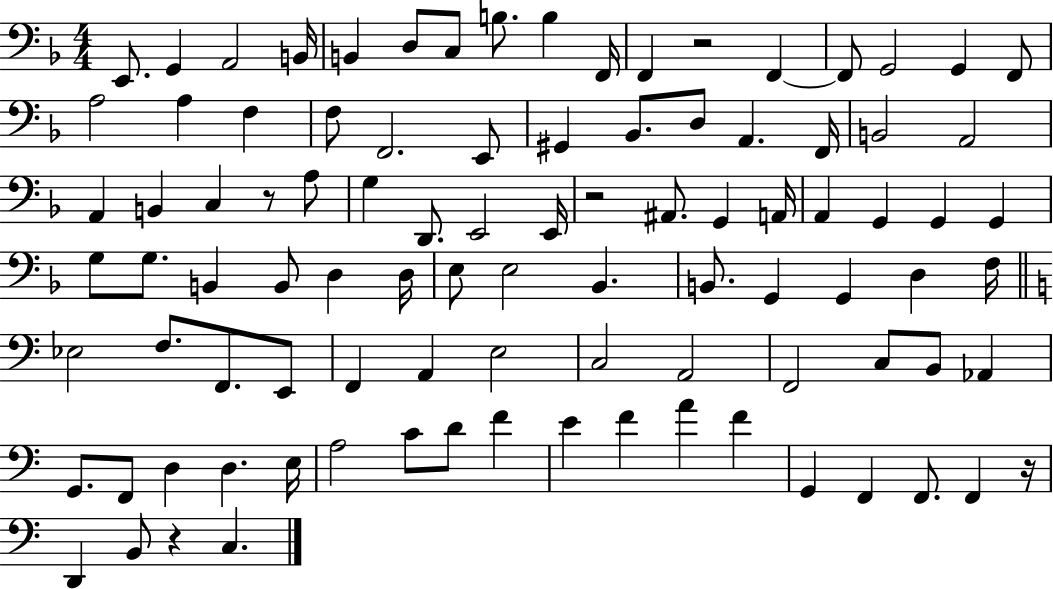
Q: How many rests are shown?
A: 5